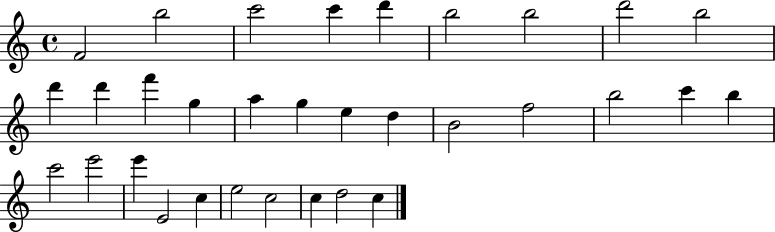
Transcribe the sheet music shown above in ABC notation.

X:1
T:
M:C
L:1/8
K:C
F4 b4 | c'4 c'2 d'2 | b4 b4 | d'4 b4 |
d'2 d'2 f'2 g2 | a2 g2 e2 d2 | B4 f4 | b4 c'2 b2 |
c'4 e'4 | e'2 E4 c2 | e4 c4 | c2 d4 c2 |]